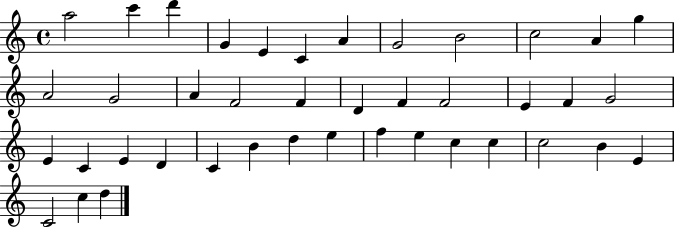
A5/h C6/q D6/q G4/q E4/q C4/q A4/q G4/h B4/h C5/h A4/q G5/q A4/h G4/h A4/q F4/h F4/q D4/q F4/q F4/h E4/q F4/q G4/h E4/q C4/q E4/q D4/q C4/q B4/q D5/q E5/q F5/q E5/q C5/q C5/q C5/h B4/q E4/q C4/h C5/q D5/q